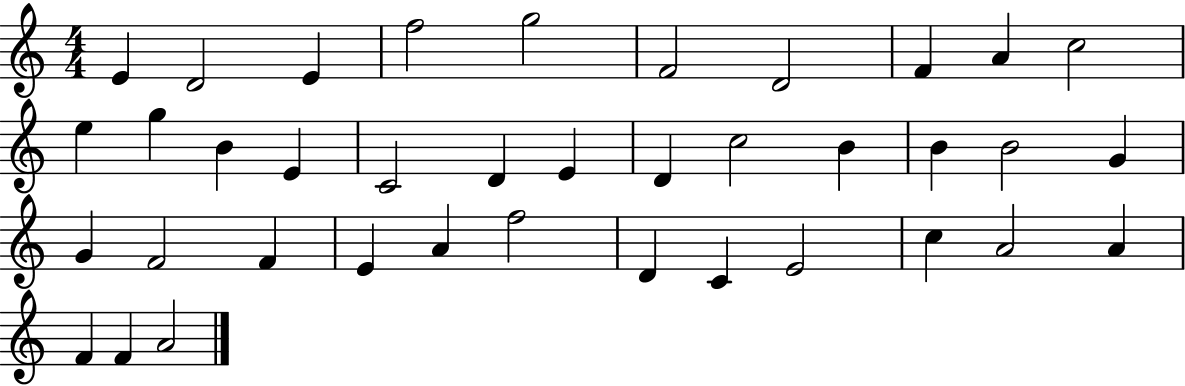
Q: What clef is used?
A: treble